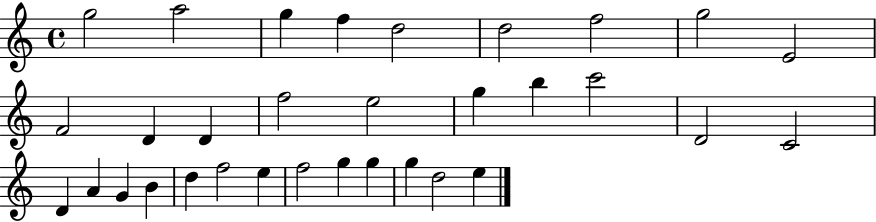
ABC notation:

X:1
T:
M:C
L:1/8
K:C
g4 a4 | g2 f2 d4 | d4 f4 | g4 E4 |
F4 D2 D2 | f4 e4 | g2 b2 c'4 | D4 C4 |
D2 A2 G2 B2 | d2 f4 e2 | f4 g2 g2 | g2 d4 e2 |]